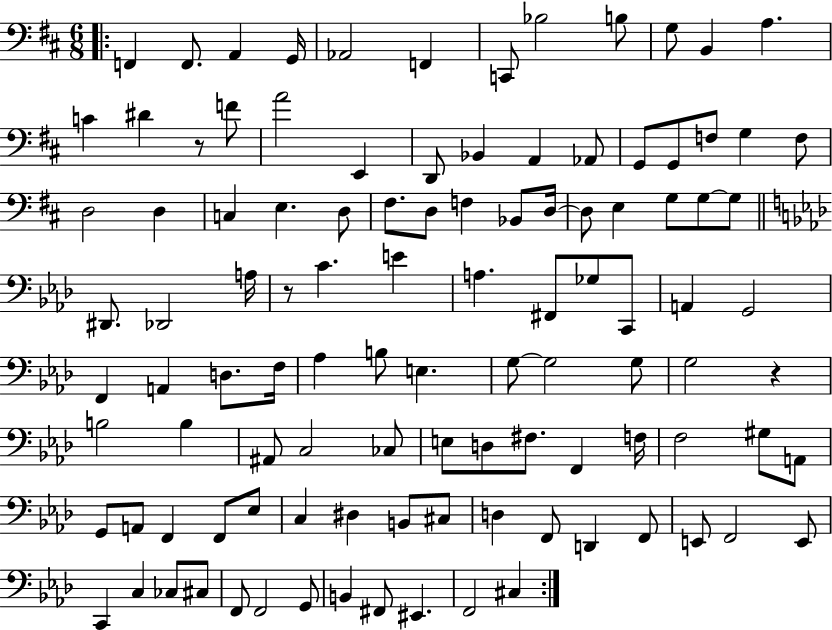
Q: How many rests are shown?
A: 3